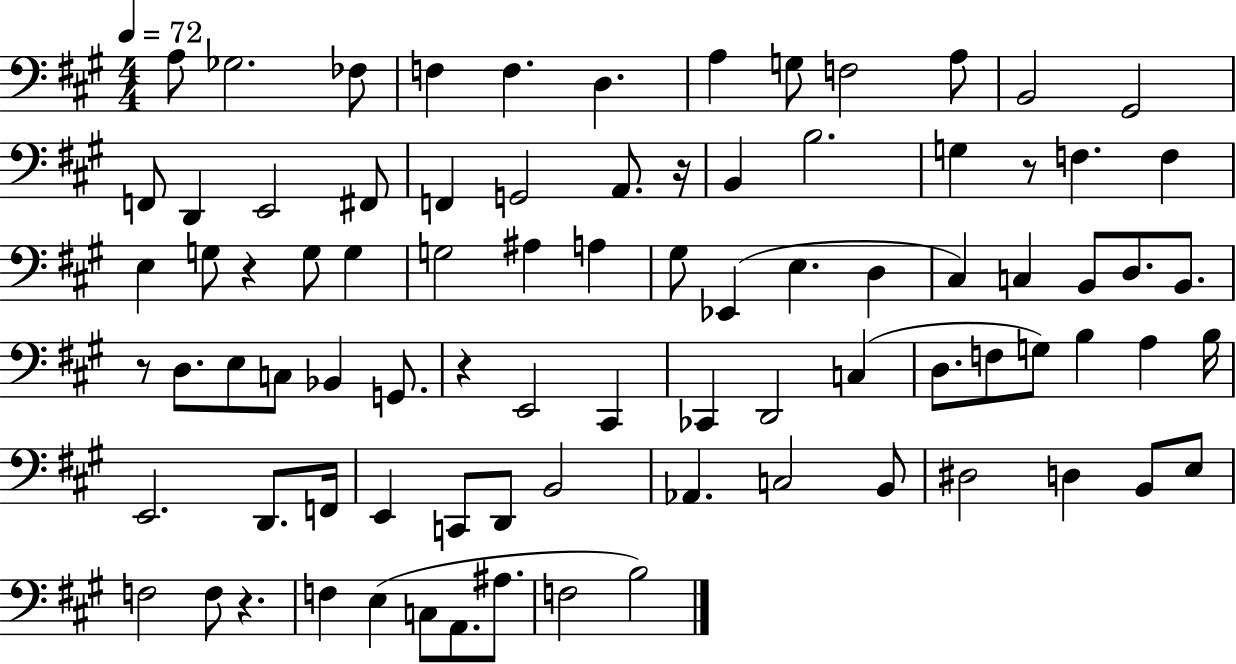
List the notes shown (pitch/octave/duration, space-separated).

A3/e Gb3/h. Fb3/e F3/q F3/q. D3/q. A3/q G3/e F3/h A3/e B2/h G#2/h F2/e D2/q E2/h F#2/e F2/q G2/h A2/e. R/s B2/q B3/h. G3/q R/e F3/q. F3/q E3/q G3/e R/q G3/e G3/q G3/h A#3/q A3/q G#3/e Eb2/q E3/q. D3/q C#3/q C3/q B2/e D3/e. B2/e. R/e D3/e. E3/e C3/e Bb2/q G2/e. R/q E2/h C#2/q Cb2/q D2/h C3/q D3/e. F3/e G3/e B3/q A3/q B3/s E2/h. D2/e. F2/s E2/q C2/e D2/e B2/h Ab2/q. C3/h B2/e D#3/h D3/q B2/e E3/e F3/h F3/e R/q. F3/q E3/q C3/e A2/e. A#3/e. F3/h B3/h